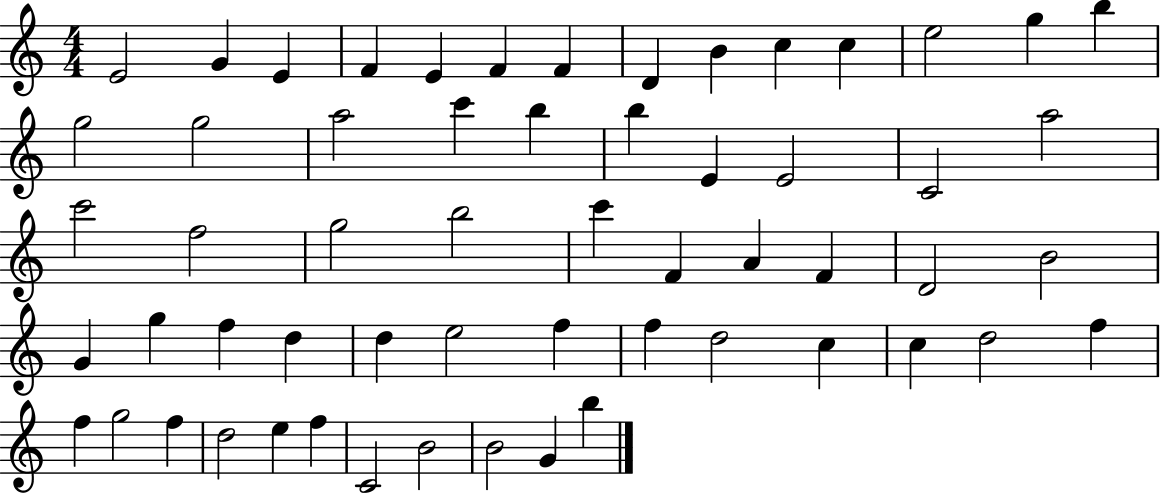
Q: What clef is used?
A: treble